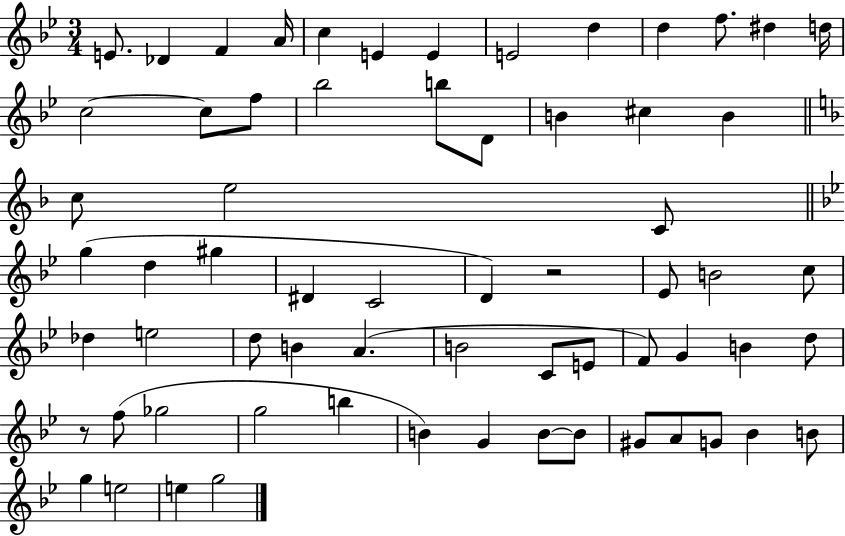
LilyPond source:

{
  \clef treble
  \numericTimeSignature
  \time 3/4
  \key bes \major
  e'8. des'4 f'4 a'16 | c''4 e'4 e'4 | e'2 d''4 | d''4 f''8. dis''4 d''16 | \break c''2~ c''8 f''8 | bes''2 b''8 d'8 | b'4 cis''4 b'4 | \bar "||" \break \key f \major c''8 e''2 c'8 | \bar "||" \break \key bes \major g''4( d''4 gis''4 | dis'4 c'2 | d'4) r2 | ees'8 b'2 c''8 | \break des''4 e''2 | d''8 b'4 a'4.( | b'2 c'8 e'8 | f'8) g'4 b'4 d''8 | \break r8 f''8( ges''2 | g''2 b''4 | b'4) g'4 b'8~ b'8 | gis'8 a'8 g'8 bes'4 b'8 | \break g''4 e''2 | e''4 g''2 | \bar "|."
}